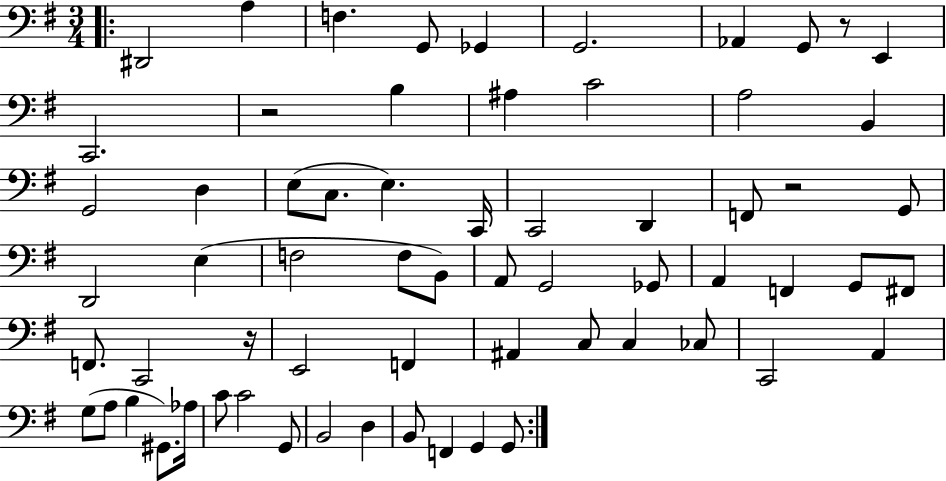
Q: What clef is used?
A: bass